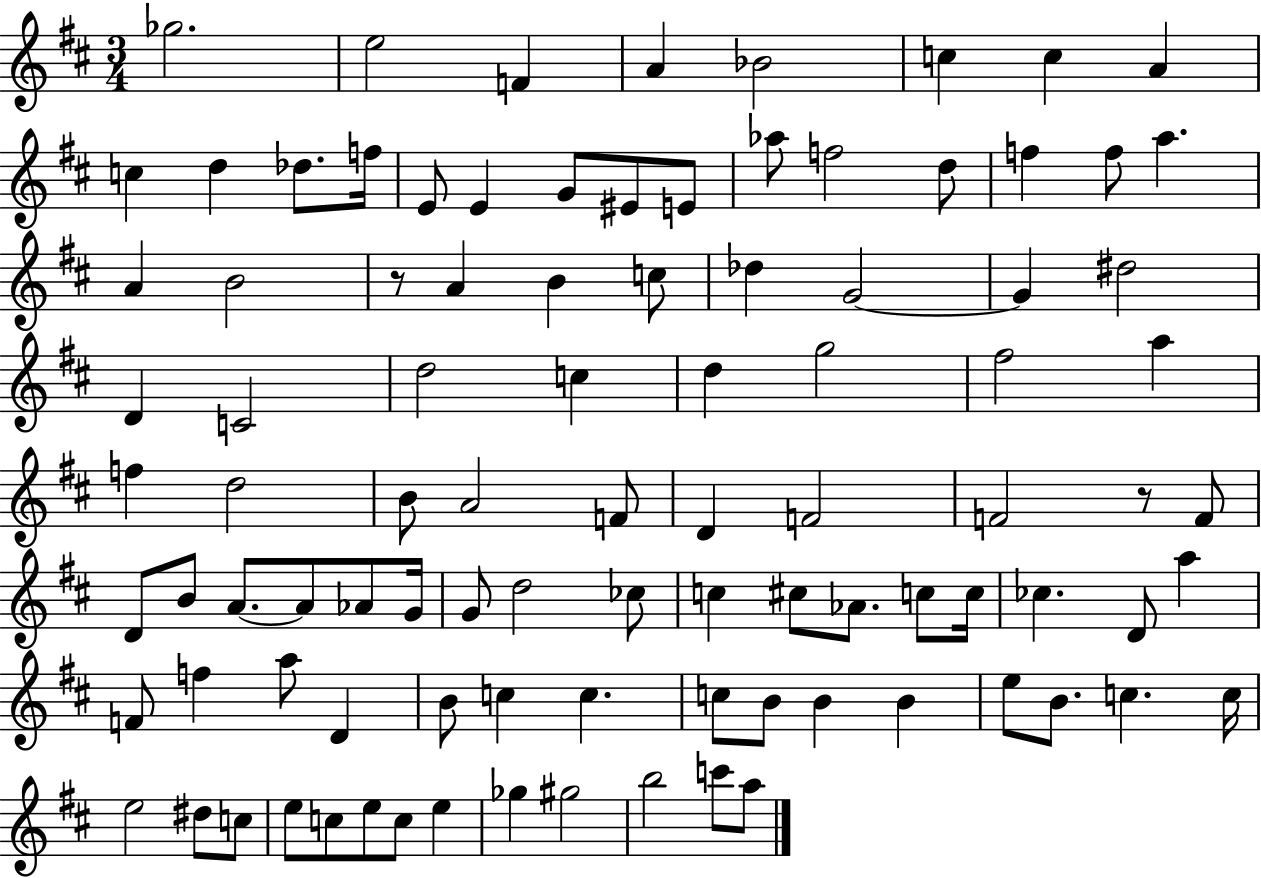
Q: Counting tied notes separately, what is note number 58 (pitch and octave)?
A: Cb5